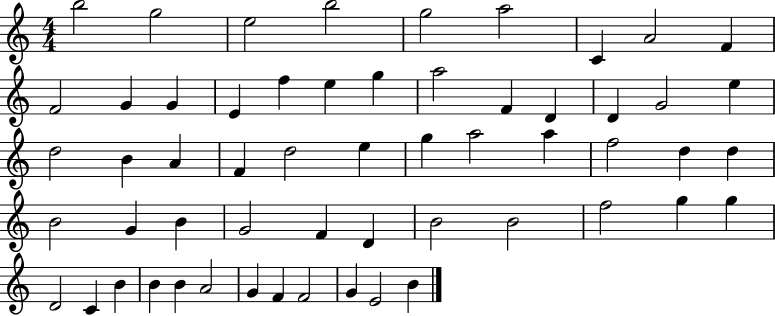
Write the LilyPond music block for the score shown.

{
  \clef treble
  \numericTimeSignature
  \time 4/4
  \key c \major
  b''2 g''2 | e''2 b''2 | g''2 a''2 | c'4 a'2 f'4 | \break f'2 g'4 g'4 | e'4 f''4 e''4 g''4 | a''2 f'4 d'4 | d'4 g'2 e''4 | \break d''2 b'4 a'4 | f'4 d''2 e''4 | g''4 a''2 a''4 | f''2 d''4 d''4 | \break b'2 g'4 b'4 | g'2 f'4 d'4 | b'2 b'2 | f''2 g''4 g''4 | \break d'2 c'4 b'4 | b'4 b'4 a'2 | g'4 f'4 f'2 | g'4 e'2 b'4 | \break \bar "|."
}